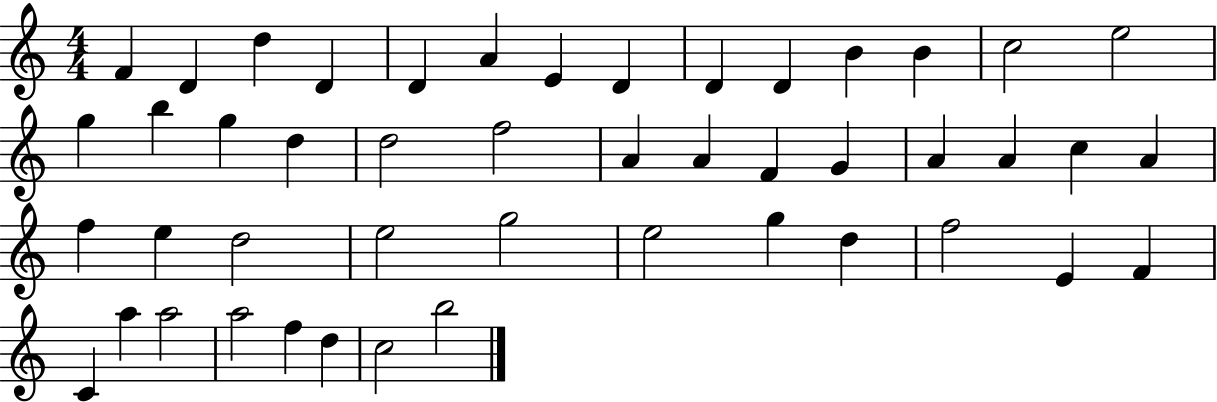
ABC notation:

X:1
T:
M:4/4
L:1/8
K:C
F2 D2 d2 D2 | D2 A2 E2 D2 | D2 D2 B2 B2 | c4 e4 |
g2 b2 g2 d2 | d4 f4 | A2 A2 F2 G2 | A2 A2 c2 A2 |
f2 e2 d4 | e4 g4 | e4 g2 d2 | f4 E2 F2 |
C2 a2 a4 | a4 f2 d2 | c4 b4 |]